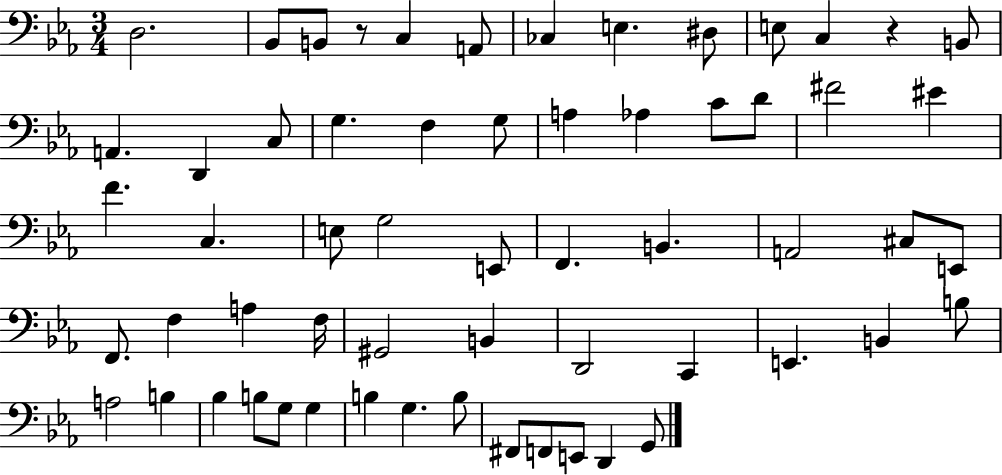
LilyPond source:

{
  \clef bass
  \numericTimeSignature
  \time 3/4
  \key ees \major
  d2. | bes,8 b,8 r8 c4 a,8 | ces4 e4. dis8 | e8 c4 r4 b,8 | \break a,4. d,4 c8 | g4. f4 g8 | a4 aes4 c'8 d'8 | fis'2 eis'4 | \break f'4. c4. | e8 g2 e,8 | f,4. b,4. | a,2 cis8 e,8 | \break f,8. f4 a4 f16 | gis,2 b,4 | d,2 c,4 | e,4. b,4 b8 | \break a2 b4 | bes4 b8 g8 g4 | b4 g4. b8 | fis,8 f,8 e,8 d,4 g,8 | \break \bar "|."
}